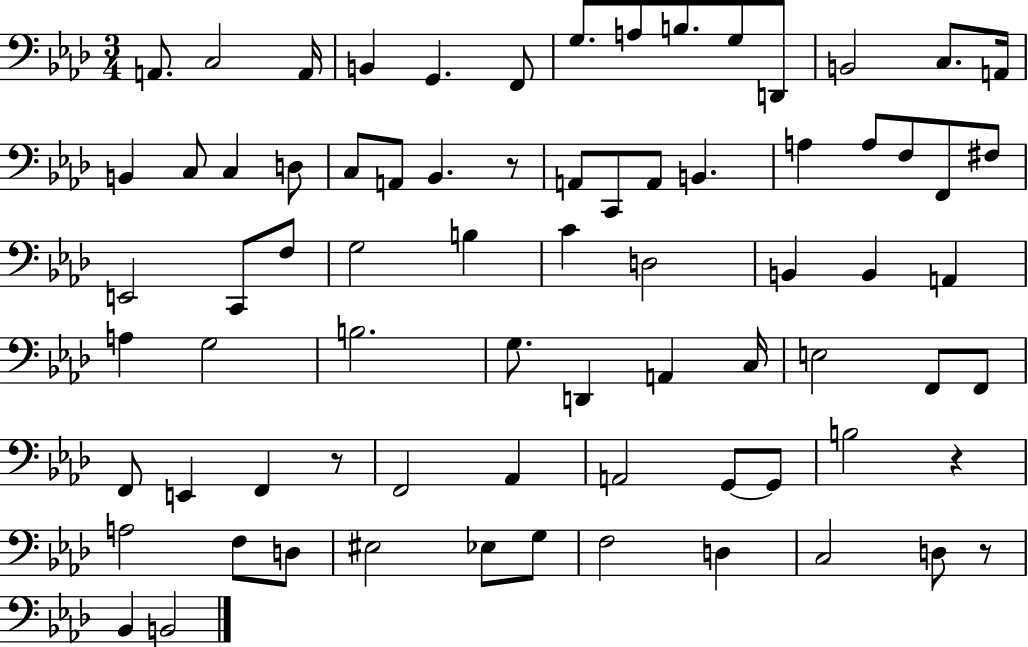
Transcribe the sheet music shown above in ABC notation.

X:1
T:
M:3/4
L:1/8
K:Ab clef=bass
=A,,3/2 C,4 =A,,/2 | =B,,2 G,,3 F,, | G,3/2 =A, =B,3/2 G, =D,, | =B,,4 C,3/2 =A,,/2 |
=B,,2 C, C,2 =D, | C, =A,, B,,3 z | =A,, C,, =A,, =B,,3 | =A,2 =A, F, F,, ^F, |
=E,,4 C,, F, | G,4 =B,2 | C2 =D,4 | =B,,2 =B,,2 =A,,2 |
=A,2 G,4 | =B,6 | G,3/2 =D,,2 =A,,2 C,/2 | =E,4 F,, F,, |
F,, =E,,2 F,,2 z | F,,4 A,,2 | =A,,4 G,,- G,, | =B,4 z2 |
=A,4 F, =D, | ^E,4 _E, G, | F,4 =D,2 | C,4 =D, z |
B,,2 =B,,4 |]